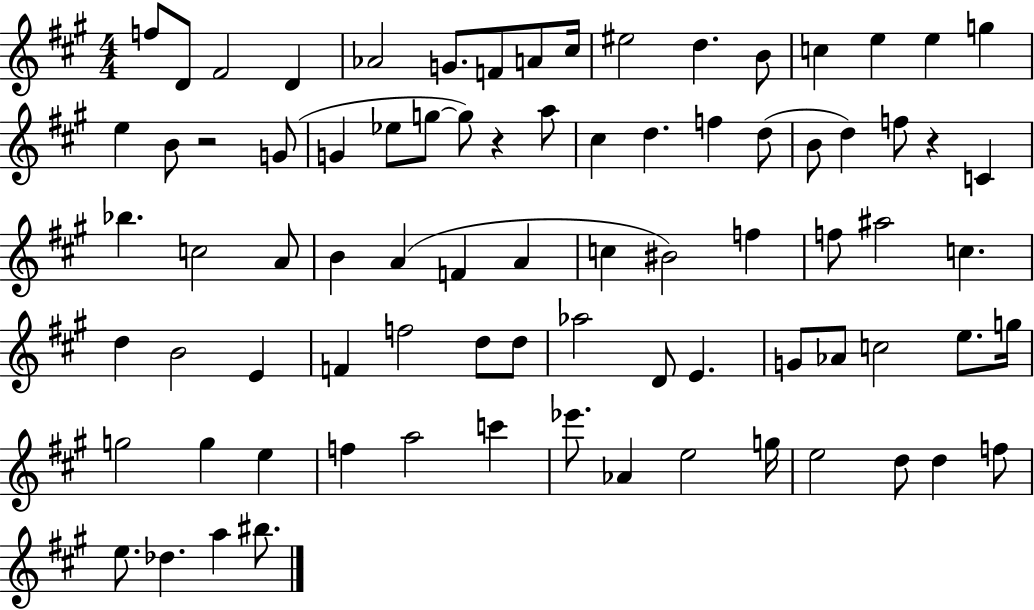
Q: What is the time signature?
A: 4/4